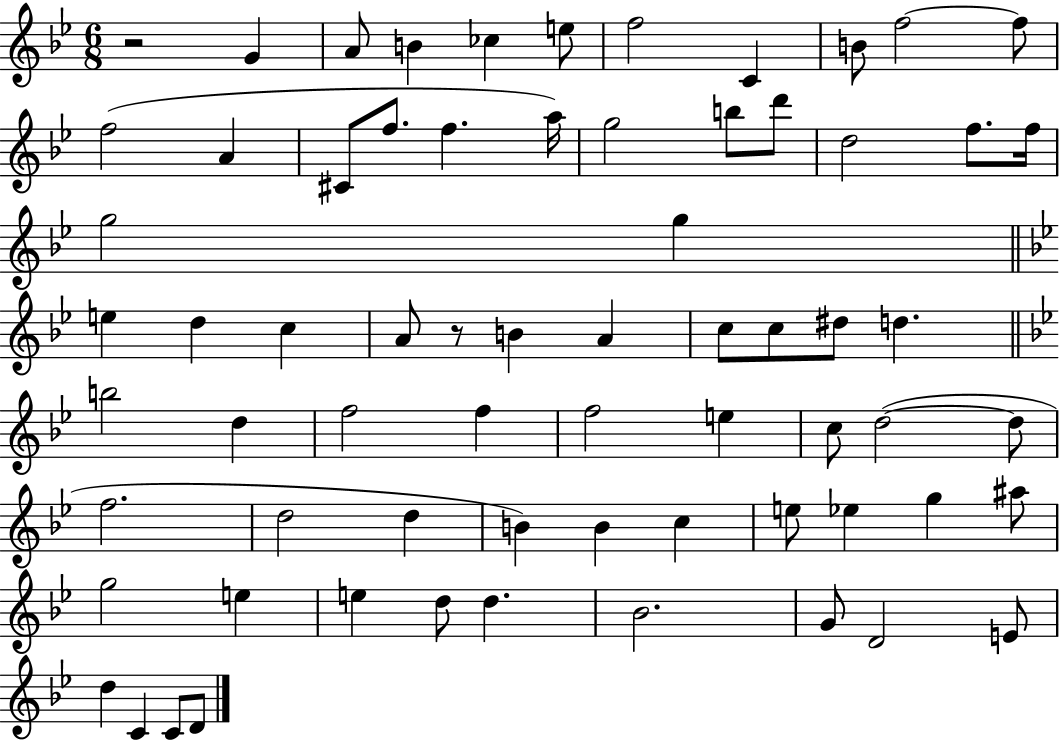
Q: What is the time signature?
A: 6/8